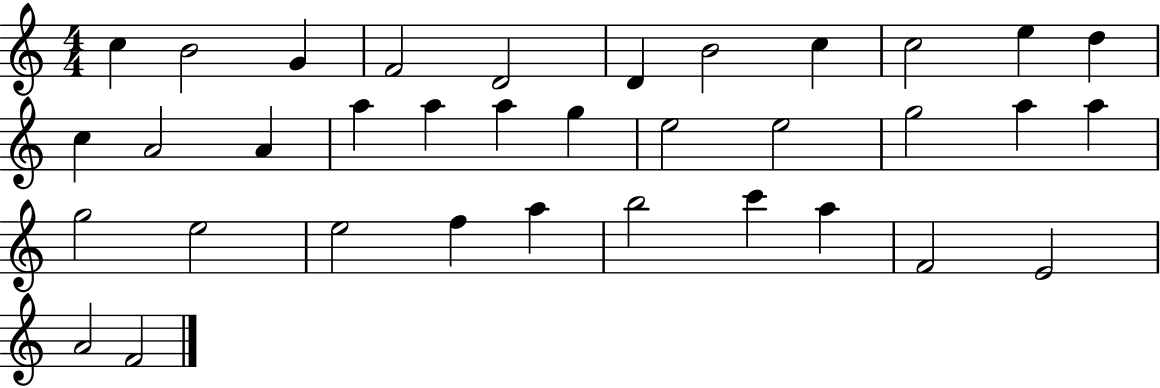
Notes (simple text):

C5/q B4/h G4/q F4/h D4/h D4/q B4/h C5/q C5/h E5/q D5/q C5/q A4/h A4/q A5/q A5/q A5/q G5/q E5/h E5/h G5/h A5/q A5/q G5/h E5/h E5/h F5/q A5/q B5/h C6/q A5/q F4/h E4/h A4/h F4/h